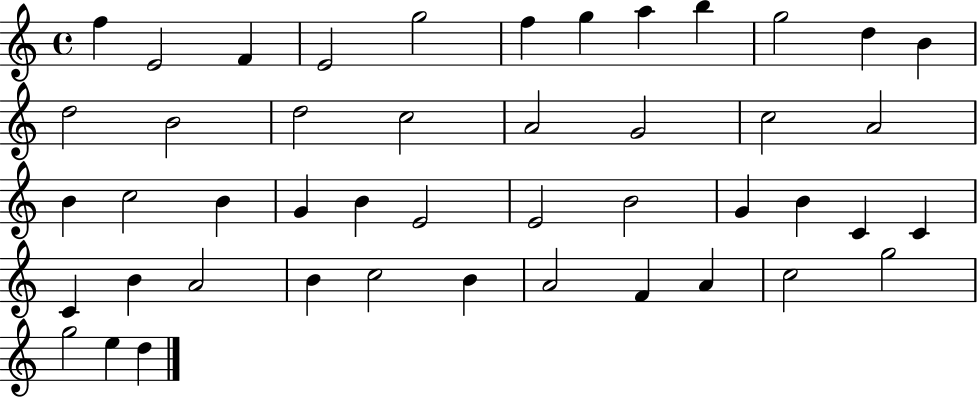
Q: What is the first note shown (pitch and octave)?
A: F5